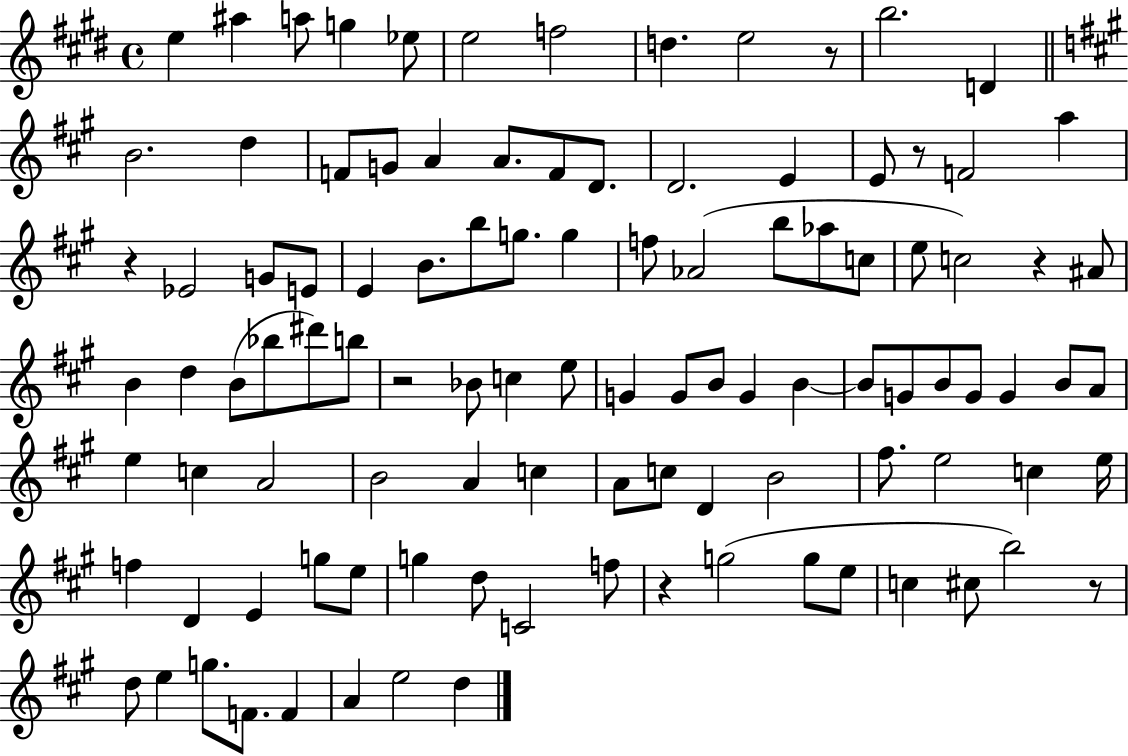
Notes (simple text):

E5/q A#5/q A5/e G5/q Eb5/e E5/h F5/h D5/q. E5/h R/e B5/h. D4/q B4/h. D5/q F4/e G4/e A4/q A4/e. F4/e D4/e. D4/h. E4/q E4/e R/e F4/h A5/q R/q Eb4/h G4/e E4/e E4/q B4/e. B5/e G5/e. G5/q F5/e Ab4/h B5/e Ab5/e C5/e E5/e C5/h R/q A#4/e B4/q D5/q B4/e Bb5/e D#6/e B5/e R/h Bb4/e C5/q E5/e G4/q G4/e B4/e G4/q B4/q B4/e G4/e B4/e G4/e G4/q B4/e A4/e E5/q C5/q A4/h B4/h A4/q C5/q A4/e C5/e D4/q B4/h F#5/e. E5/h C5/q E5/s F5/q D4/q E4/q G5/e E5/e G5/q D5/e C4/h F5/e R/q G5/h G5/e E5/e C5/q C#5/e B5/h R/e D5/e E5/q G5/e. F4/e. F4/q A4/q E5/h D5/q